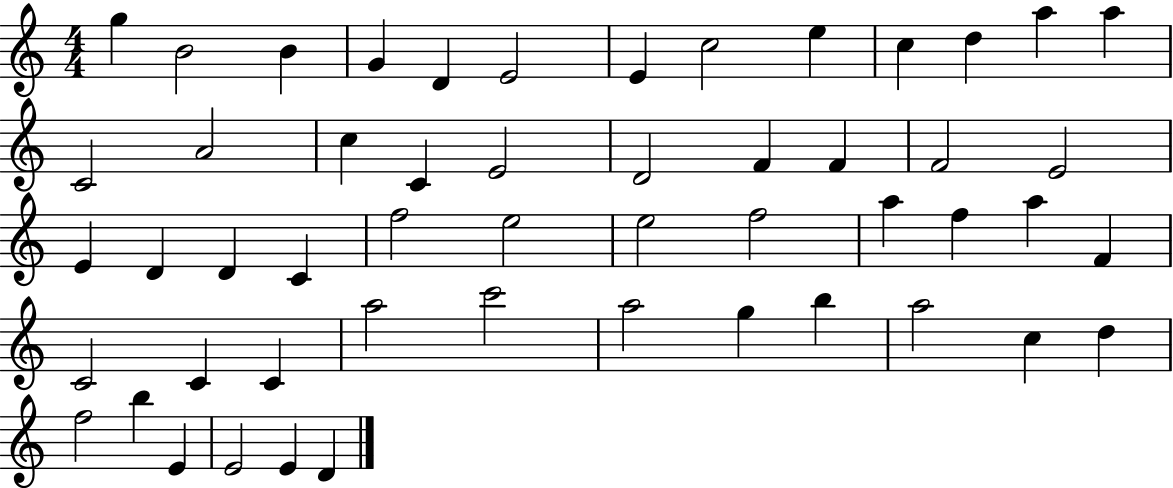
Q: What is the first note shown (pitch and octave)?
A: G5